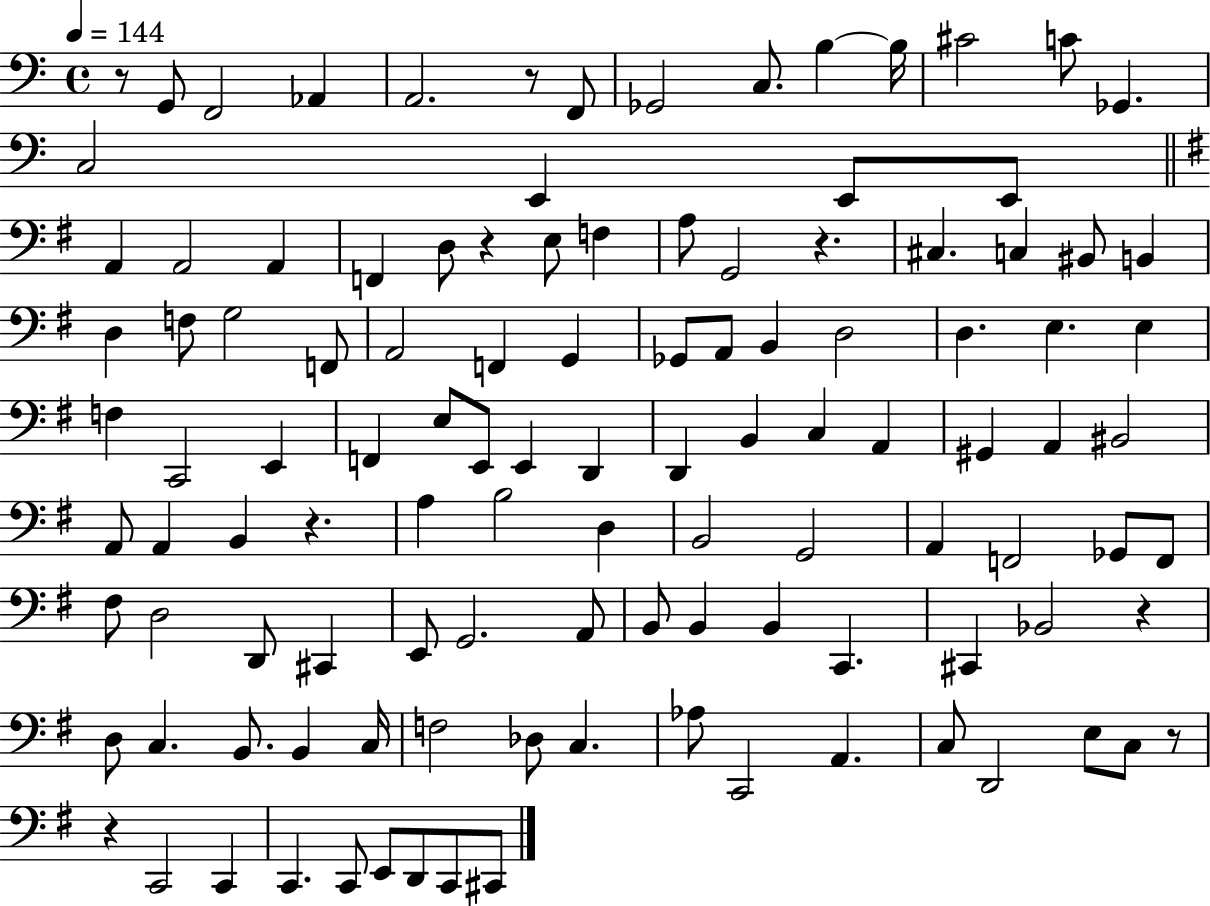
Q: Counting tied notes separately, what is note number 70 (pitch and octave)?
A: F2